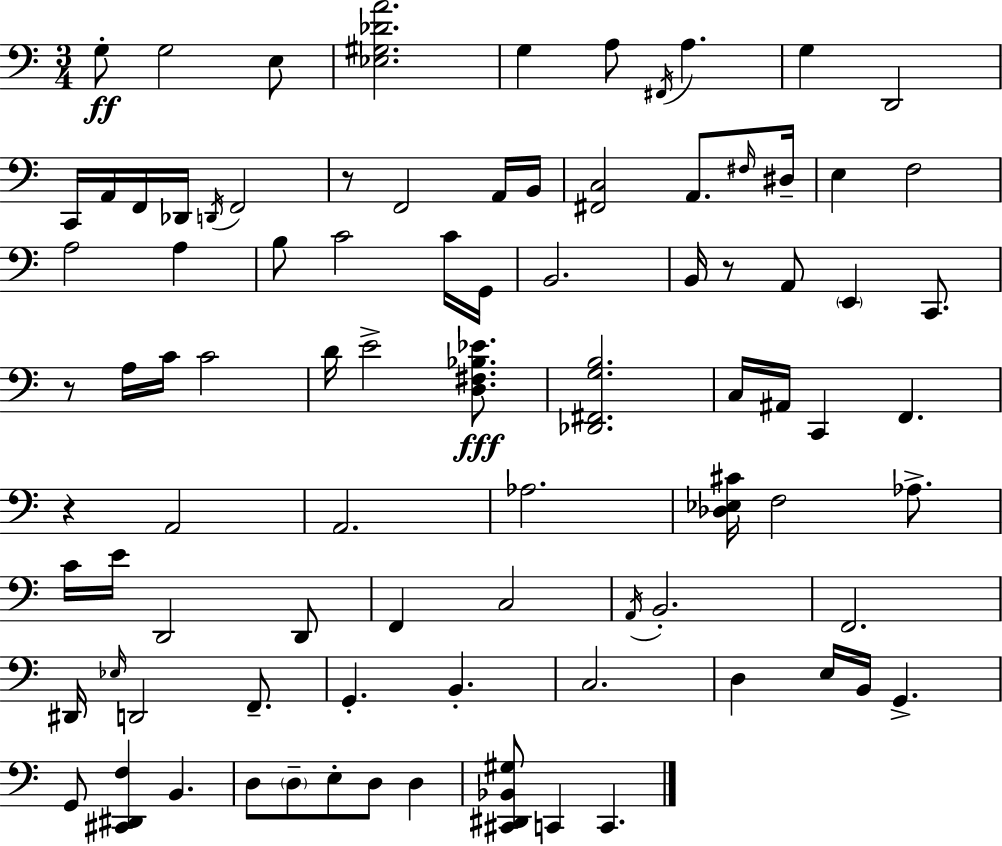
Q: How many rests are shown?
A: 4